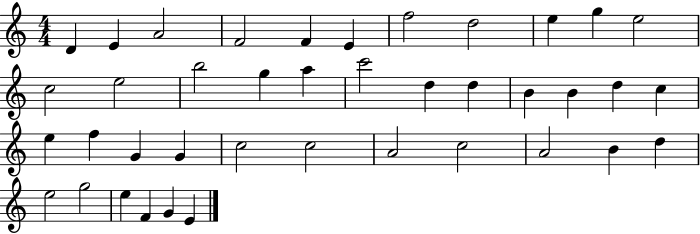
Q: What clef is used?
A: treble